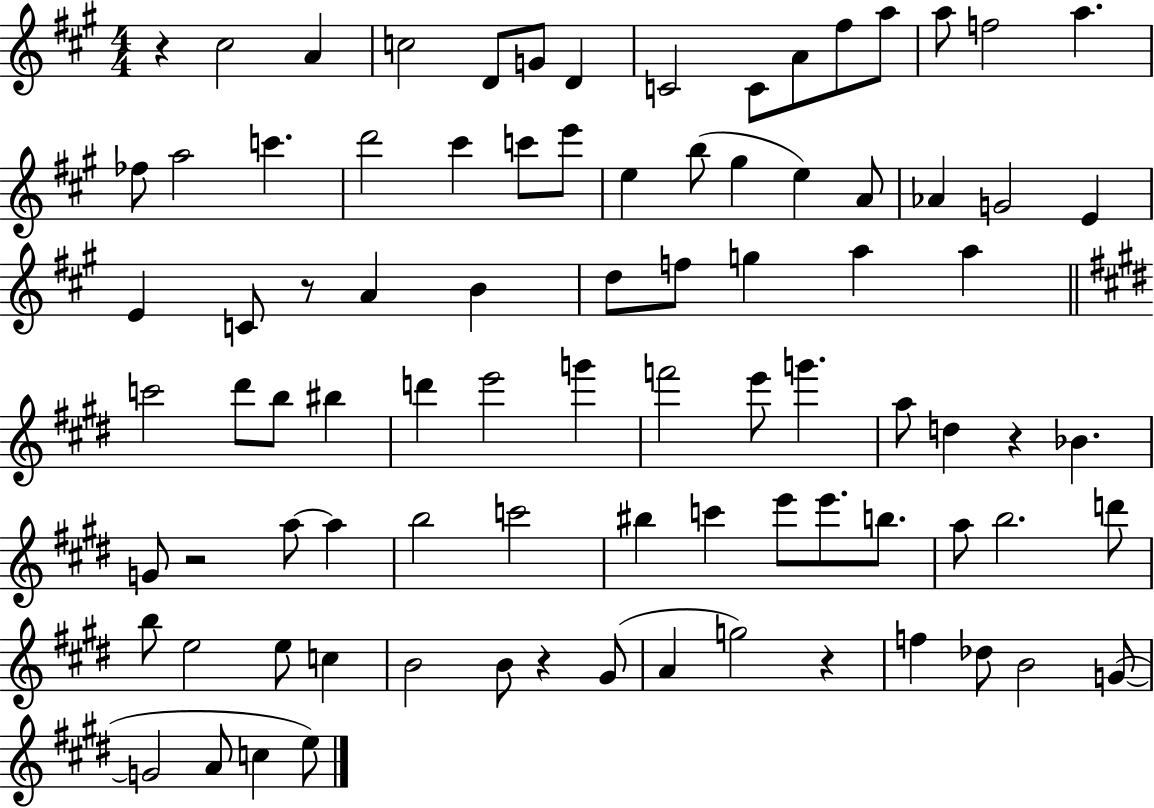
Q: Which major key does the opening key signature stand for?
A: A major